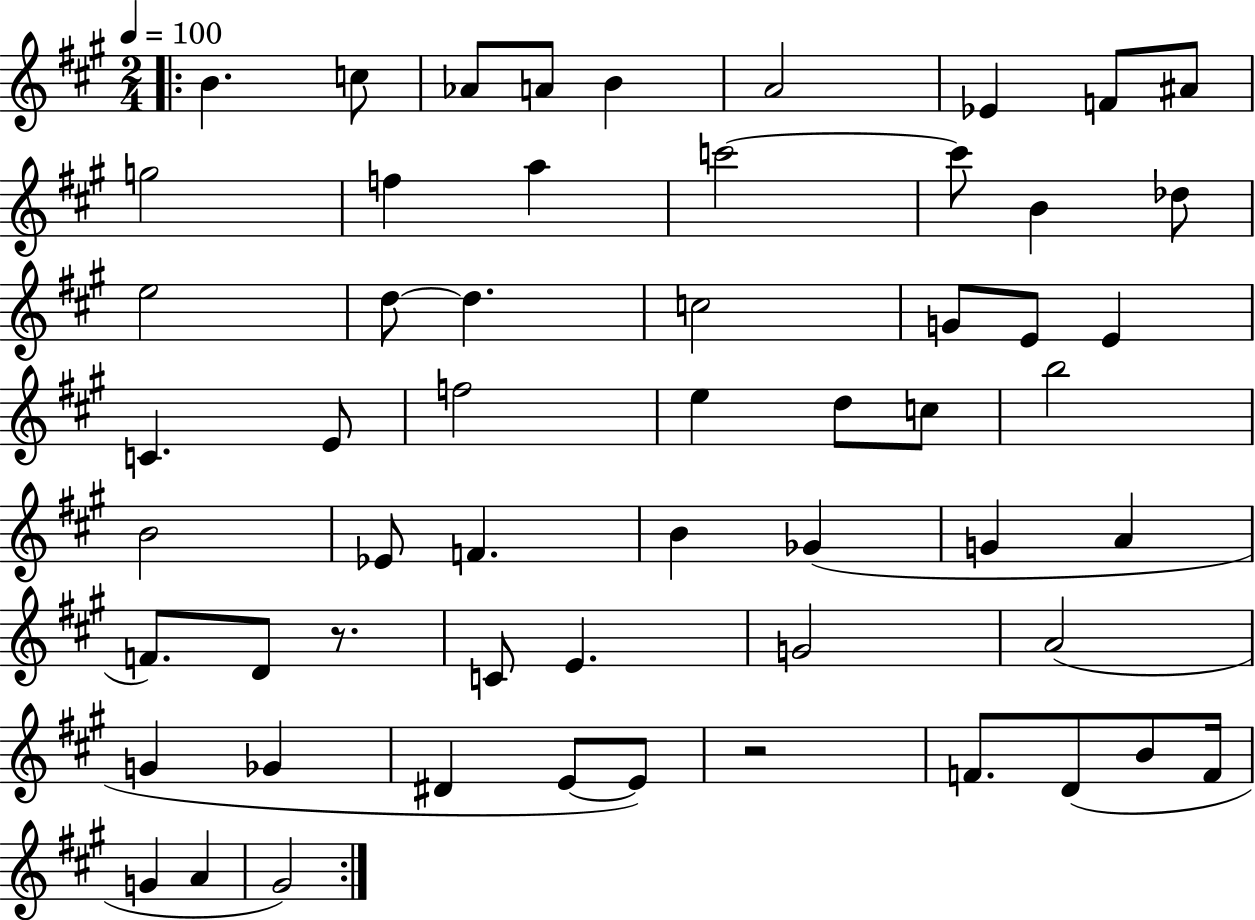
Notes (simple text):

B4/q. C5/e Ab4/e A4/e B4/q A4/h Eb4/q F4/e A#4/e G5/h F5/q A5/q C6/h C6/e B4/q Db5/e E5/h D5/e D5/q. C5/h G4/e E4/e E4/q C4/q. E4/e F5/h E5/q D5/e C5/e B5/h B4/h Eb4/e F4/q. B4/q Gb4/q G4/q A4/q F4/e. D4/e R/e. C4/e E4/q. G4/h A4/h G4/q Gb4/q D#4/q E4/e E4/e R/h F4/e. D4/e B4/e F4/s G4/q A4/q G#4/h